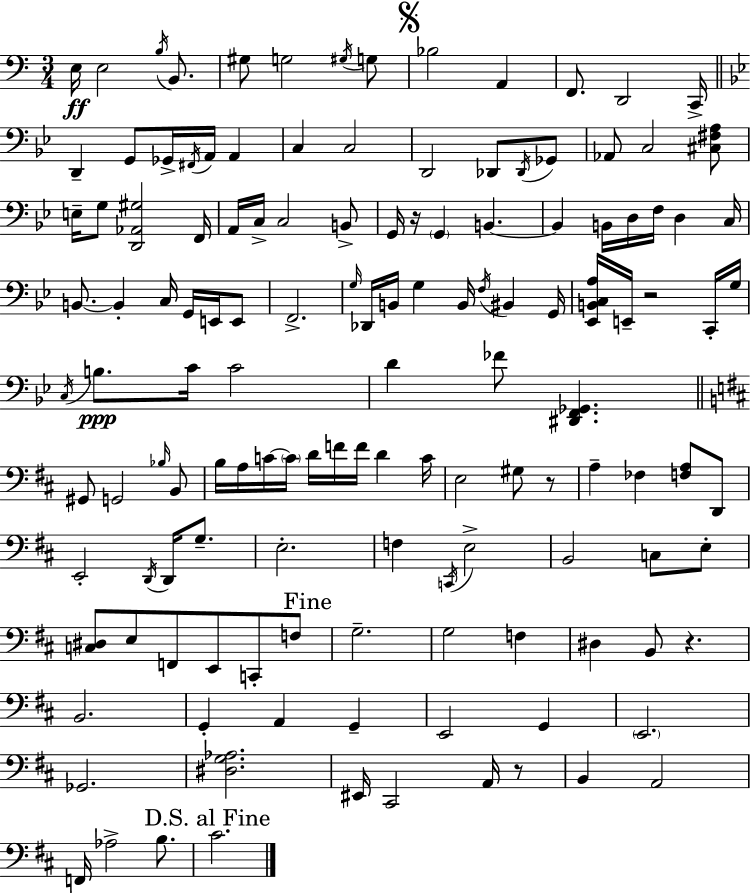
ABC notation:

X:1
T:
M:3/4
L:1/8
K:Am clef=bass
!ff!E,/2 E,4 {/B,/2} B,,3/2 | ^G, =G,4 {/^G,/2} =G, !segno!| _B,4 A,,2 | F,,3/2 D,,4 !accent!C,,/2 ||
K:Gm clef=bass
!tenuto!D,,2 G,, !accent!_G,,/2 {/^F,,/2} A,,/2 A,,2 | C,2 C,4 | D,,4 _D,, {/_D,,/2} _G,, | _A,, C,4 [^C,^F,=A,] |
!tenuto!=E,/2 G, [D,,_A,,^G,]4 F,,/2 | A,,/2 !accent!C,/2 C,4 !accent!=B,, | G,,/2 z/2 G,,2 =B,,3- | =B,,2 =B,,/2 D,/2 F,/2 D,2 C,/2 |
=B,,3/2- .=B,,2 C,/2 G,,/2 =E,,/2 =E,, | !accent!F,,6 | {G,/2} _D,,/2 =B,,/2 G,2 =B,,/2 {/F,/2} ^B,,2 G,,/2 | [E,,=B,,C,A,]/2 !tenuto!=E,,/2 z4 .C,,/2 G,/2 |
{/C,/2} !ppp!=B,3/2 C/2 C4 | D2 _F [^D,,=F,,_G,,]3 ||
K:Bm clef=bass
^G,, =G,,4 {_B,/2} =B,, | B,/2 A,/2 =C/2- =C/2 D/2 =F/2 =F/2 D2 =C/2 | E,4 ^G, z | !tenuto!A,2 _F,2 [=F,A,] D,, |
.E,,4 {/D,,/2} D,,/2 !tenuto!G,3/2 | .E,6 | =F,2 {/=C,,/2} !accent!E,4 | B,,4 =C, .E, |
[=C,^D,] E, =F,, E,, .=C,, =F, "^Fine"| !tenuto!G,6 | G,4 =F,2 | ^D,2 B,, z3 |
B,,6 | .G,,2 A,,2 !tenuto!G,,2 | E,,4 G,,2 | E,,6 |
_G,,6 | [^D,G,_A,]6 | ^E,,/2 C,,4 A,,/2 z | B,,2 A,,4 |
=F,,/2 !accent!_A,4 B,3/2 | C6 "^D.S. al Fine"|]